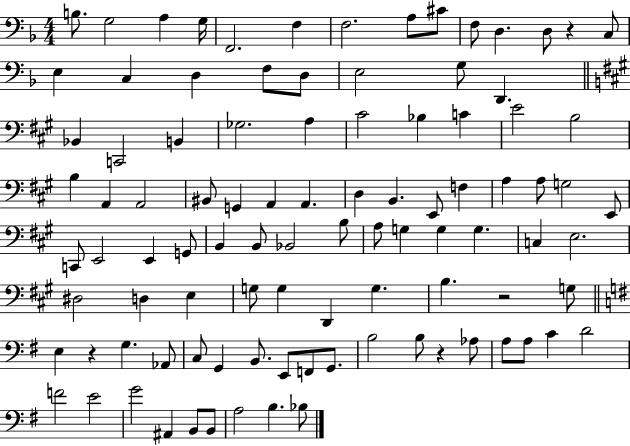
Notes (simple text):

B3/e. G3/h A3/q G3/s F2/h. F3/q F3/h. A3/e C#4/e F3/e D3/q. D3/e R/q C3/e E3/q C3/q D3/q F3/e D3/e E3/h G3/e D2/q. Bb2/q C2/h B2/q Gb3/h. A3/q C#4/h Bb3/q C4/q E4/h B3/h B3/q A2/q A2/h B#2/e G2/q A2/q A2/q. D3/q B2/q. E2/e F3/q A3/q A3/e G3/h E2/e C2/e E2/h E2/q G2/e B2/q B2/e Bb2/h B3/e A3/e G3/q G3/q G3/q. C3/q E3/h. D#3/h D3/q E3/q G3/e G3/q D2/q G3/q. B3/q. R/h G3/e E3/q R/q G3/q. Ab2/e C3/e G2/q B2/e. E2/e F2/e G2/e. B3/h B3/e R/q Ab3/e A3/e A3/e C4/q D4/h F4/h E4/h G4/h A#2/q B2/e B2/e A3/h B3/q. Bb3/e